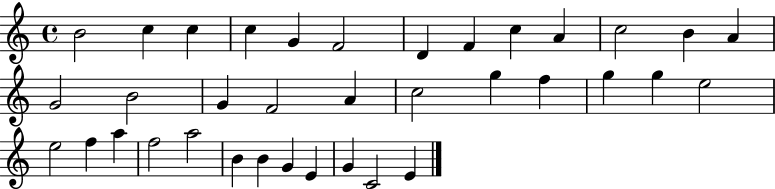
B4/h C5/q C5/q C5/q G4/q F4/h D4/q F4/q C5/q A4/q C5/h B4/q A4/q G4/h B4/h G4/q F4/h A4/q C5/h G5/q F5/q G5/q G5/q E5/h E5/h F5/q A5/q F5/h A5/h B4/q B4/q G4/q E4/q G4/q C4/h E4/q